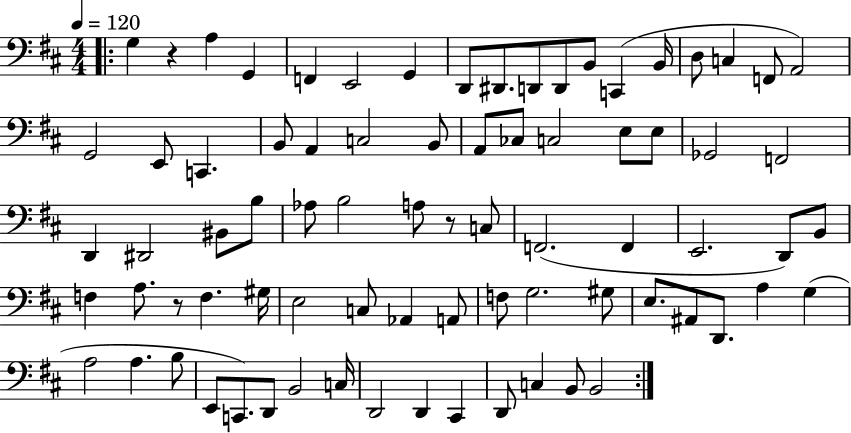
{
  \clef bass
  \numericTimeSignature
  \time 4/4
  \key d \major
  \tempo 4 = 120
  \repeat volta 2 { \bar ".|:" g4 r4 a4 g,4 | f,4 e,2 g,4 | d,8 dis,8. d,8 d,8 b,8 c,4( b,16 | d8 c4 f,8 a,2) | \break g,2 e,8 c,4. | b,8 a,4 c2 b,8 | a,8 ces8 c2 e8 e8 | ges,2 f,2 | \break d,4 dis,2 bis,8 b8 | aes8 b2 a8 r8 c8 | f,2.( f,4 | e,2. d,8) b,8 | \break f4 a8. r8 f4. gis16 | e2 c8 aes,4 a,8 | f8 g2. gis8 | e8. ais,8 d,8. a4 g4( | \break a2 a4. b8 | e,8 c,8.) d,8 b,2 c16 | d,2 d,4 cis,4 | d,8 c4 b,8 b,2 | \break }
}